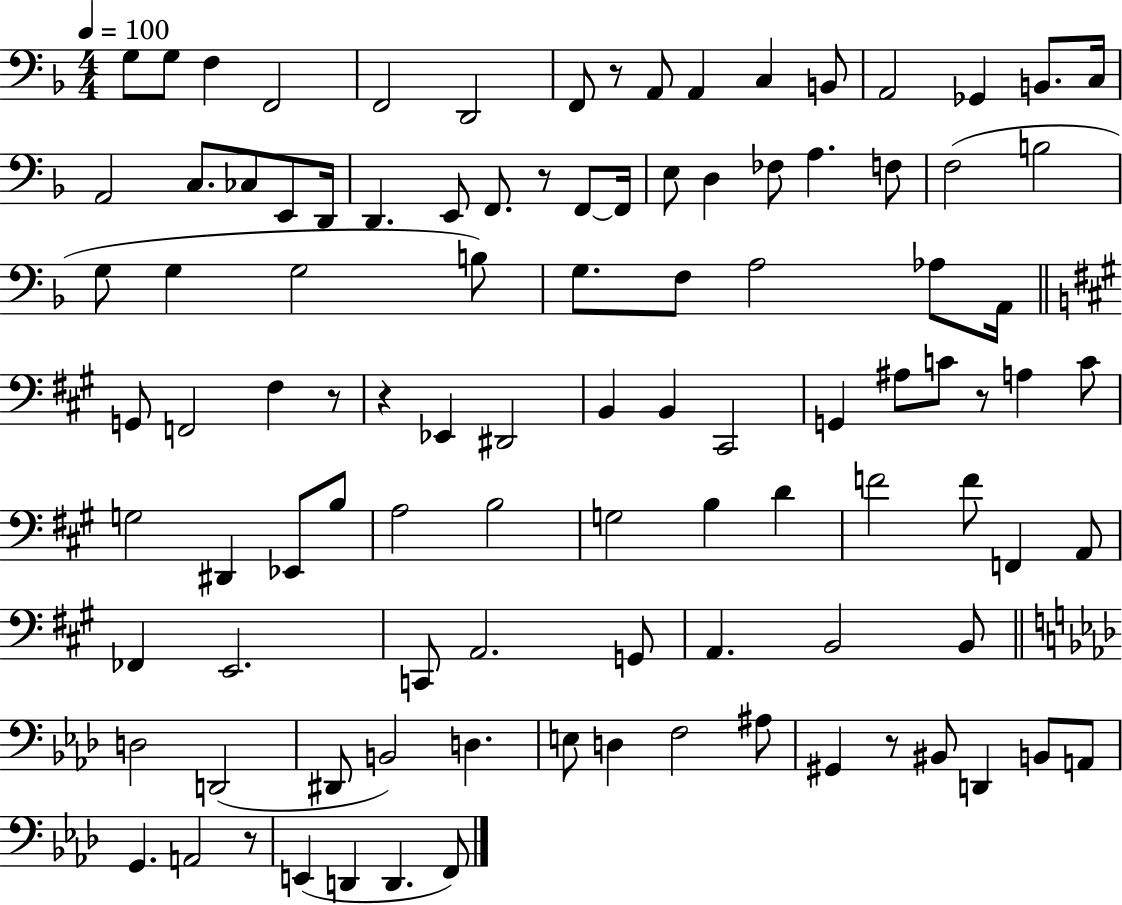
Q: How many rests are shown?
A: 7